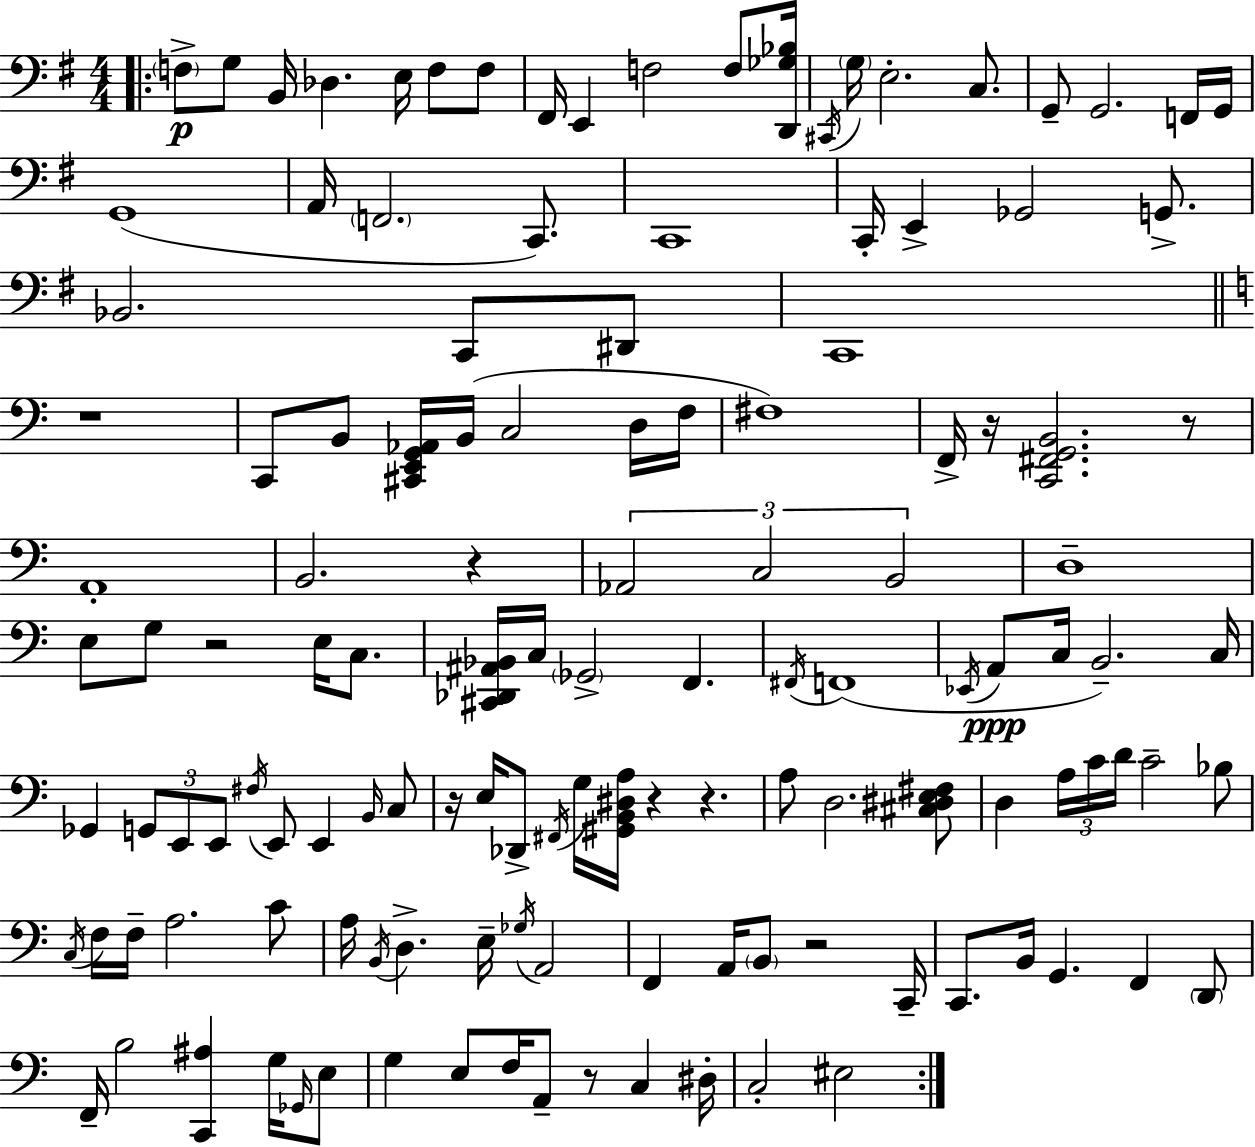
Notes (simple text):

F3/e G3/e B2/s Db3/q. E3/s F3/e F3/e F#2/s E2/q F3/h F3/e [D2,Gb3,Bb3]/s {C#2/s} G3/s E3/h. C3/e. G2/e G2/h. F2/s G2/s G2/w A2/s F2/h. C2/e. C2/w C2/s E2/q Gb2/h G2/e. Bb2/h. C2/e D#2/e C2/w R/w C2/e B2/e [C#2,E2,G2,Ab2]/s B2/s C3/h D3/s F3/s F#3/w F2/s R/s [C2,F#2,G2,B2]/h. R/e A2/w B2/h. R/q 3(Ab2/h C3/h B2/h) D3/w E3/e G3/e R/h E3/s C3/e. [C#2,Db2,A#2,Bb2]/s C3/s Gb2/h F2/q. {F#2/s} F2/w {Eb2/s} A2/e C3/s B2/h. C3/s Gb2/q 3(G2/e E2/e E2/e) {F#3/s} E2/e E2/q {B2/s} C3/e R/s E3/s Db2/e {F#2/s} G3/s [G#2,B2,D#3,A3]/s R/q R/q. A3/e D3/h. [C#3,D#3,E3,F#3]/e D3/q 3(A3/s C4/s D4/s) C4/h Bb3/e {C3/s} F3/s F3/s A3/h. C4/e A3/s {B2/s} D3/q. E3/s {Gb3/s} A2/h F2/q A2/s B2/e R/h C2/s C2/e. B2/s G2/q. F2/q D2/e F2/s B3/h [C2,A#3]/q G3/s {Gb2/s} E3/e G3/q E3/e F3/s A2/e R/e C3/q D#3/s C3/h E#3/h